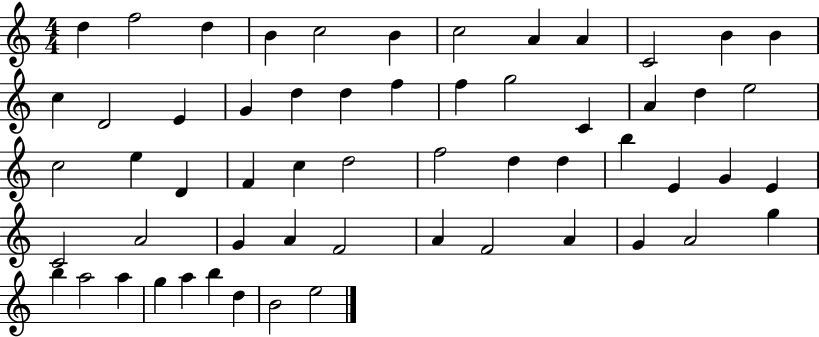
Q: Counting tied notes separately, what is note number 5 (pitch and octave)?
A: C5